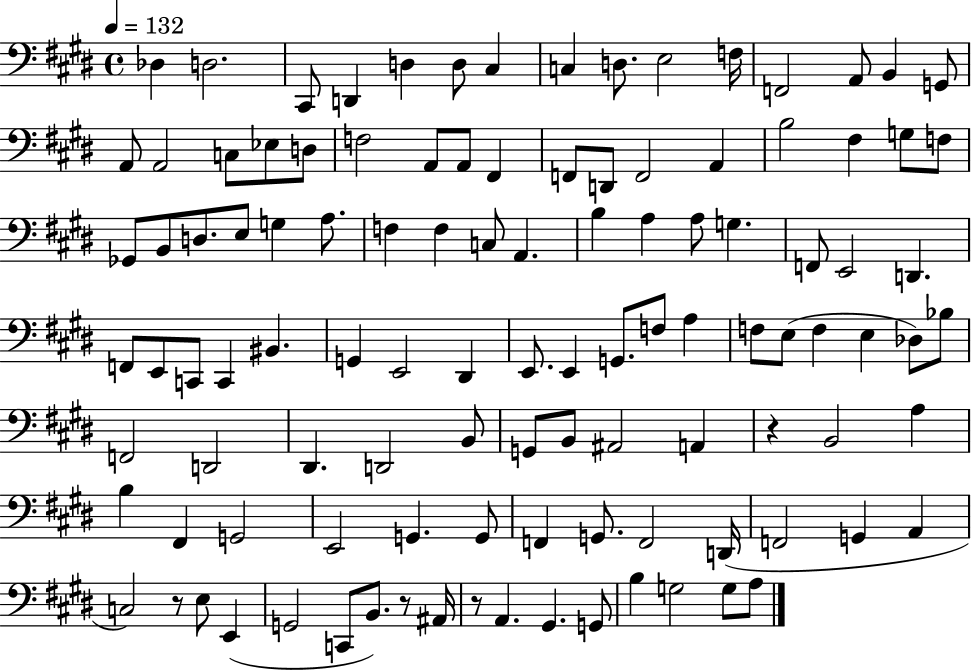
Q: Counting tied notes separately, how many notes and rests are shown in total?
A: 110